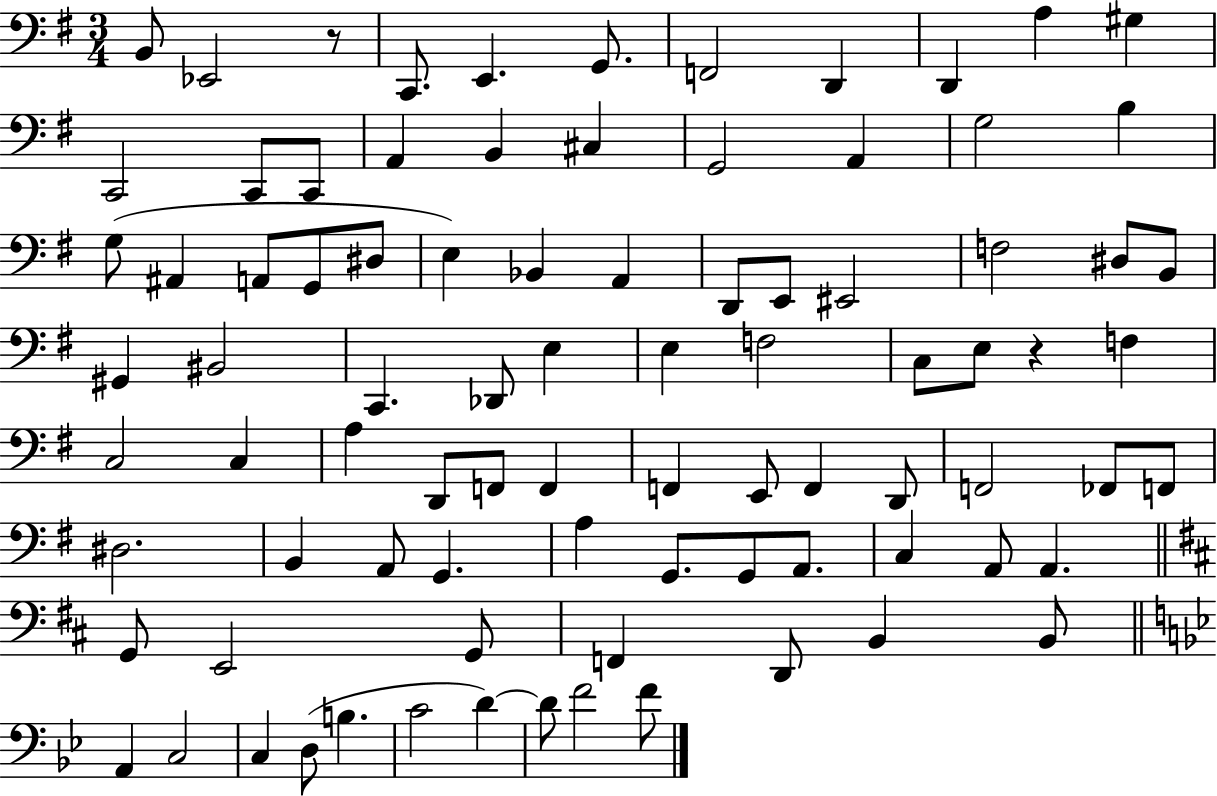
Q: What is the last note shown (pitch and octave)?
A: F4